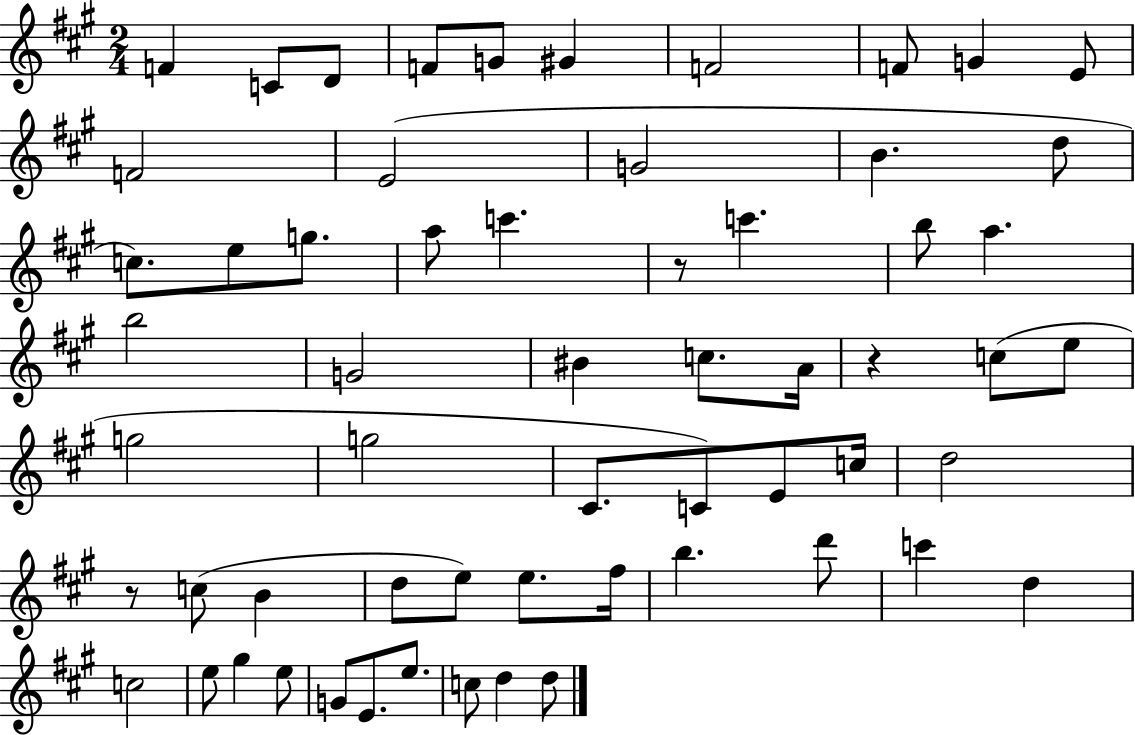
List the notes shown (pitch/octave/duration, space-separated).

F4/q C4/e D4/e F4/e G4/e G#4/q F4/h F4/e G4/q E4/e F4/h E4/h G4/h B4/q. D5/e C5/e. E5/e G5/e. A5/e C6/q. R/e C6/q. B5/e A5/q. B5/h G4/h B#4/q C5/e. A4/s R/q C5/e E5/e G5/h G5/h C#4/e. C4/e E4/e C5/s D5/h R/e C5/e B4/q D5/e E5/e E5/e. F#5/s B5/q. D6/e C6/q D5/q C5/h E5/e G#5/q E5/e G4/e E4/e. E5/e. C5/e D5/q D5/e